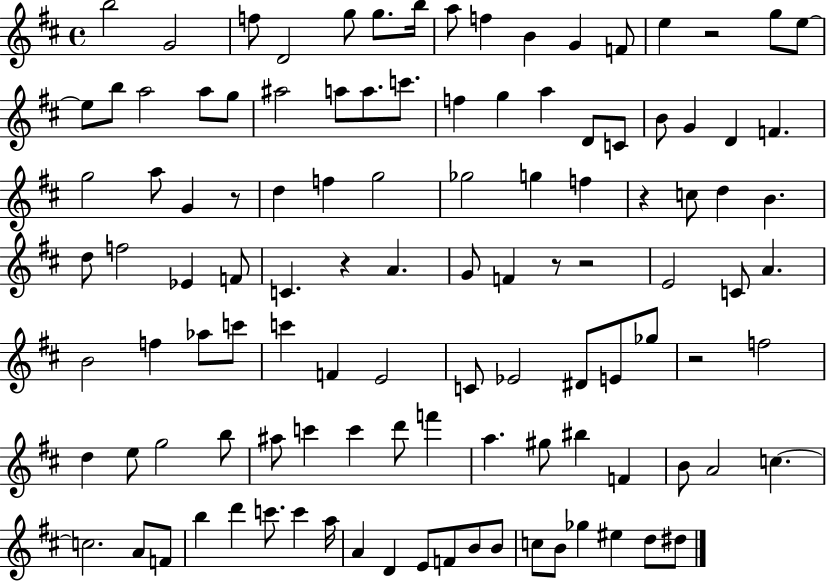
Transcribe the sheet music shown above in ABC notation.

X:1
T:
M:C
L:1/8
K:D
b4 G4 | =f D4 g g3/2 b/2 | a =f2 B2 G2 =F | e2 z4 g e- |
e b a4 a g | ^a4 =a =a3/2 =c'3/2 | =f2 g2 a2 D =C | B G2 D2 =F3 |
g4 a G2 z | d2 =f2 g4 | _g4 =g2 =f2 | z2 =c d2 B3 |
d =f4 _E2 =F | =C3 z2 A3 | G =F2 z z4 | E4 =C A3 |
B4 =f2 _a =c' | =c'2 =F2 E4 | =C _E4 ^D =E _g | z4 =f4 |
d2 e g4 b | ^a =c'2 =c'2 d' =f'2 | a3 ^g ^b2 =F2 | B A4 =c3- |
=c6 A =F | b2 d'2 =c'3/2 =c'2 a/2 | A2 D2 E =F B B | =c B _g2 ^e2 d ^d |]